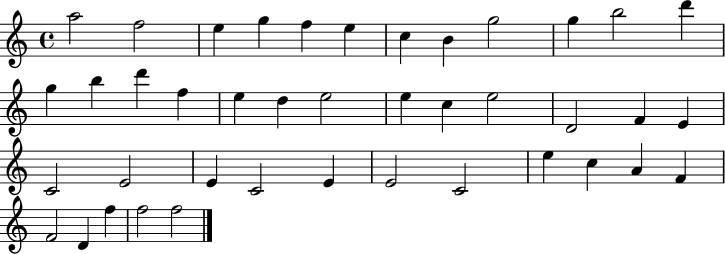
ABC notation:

X:1
T:
M:C
L:1/8
K:C
a4 f4 | e2 g2 f2 e2 | c2 B2 g4 | g2 b4 d'2 |
g2 b2 d'2 f2 | e2 d2 e4 | e2 c2 e4 | D4 F2 E2 |
C4 E4 | E2 C4 E2 | E4 C4 | e2 c2 A2 F2 |
F4 D2 f2 | f4 f4 |]